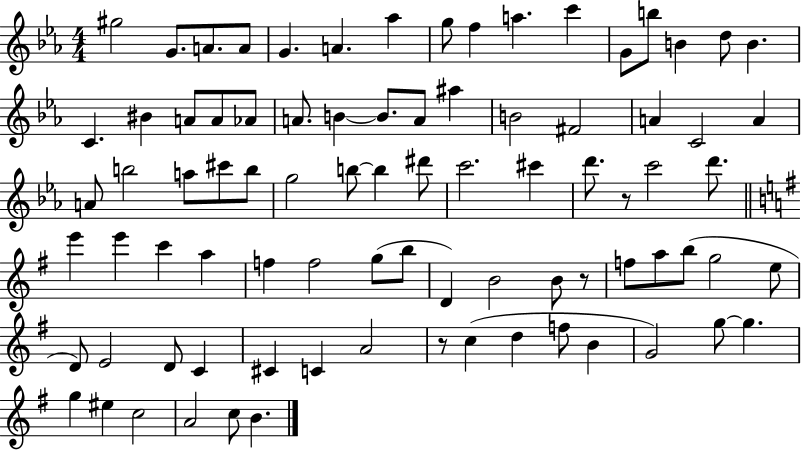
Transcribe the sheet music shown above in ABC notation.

X:1
T:
M:4/4
L:1/8
K:Eb
^g4 =G3/2 =A3/2 =A | G3 =A3 _a2 | g f2 =a3 c'2 | G =b =B2 d =B3 |
C3 ^B2 =A =A _A | =A3/2 =B2- =B3/2 =A ^a2 | =B4 ^F4 | =A2 C4 =A2 |
=A =b4 =a ^c' =b | g4 =b- =b2 ^d' | c'6 ^c'2 | d'3/2 z c'4 d'3/2 ||
K:G
e'2 e'2 c'2 a2 | =f2 =f4 (g b | D2) B4 B z | =f a (b g4 e |
D) E4 D C2 | ^C2 =C2 A4 | z (c2 d2 =f B2 | G4) g- g3 |
g2 ^e2 c4 | A4 c B3 |]